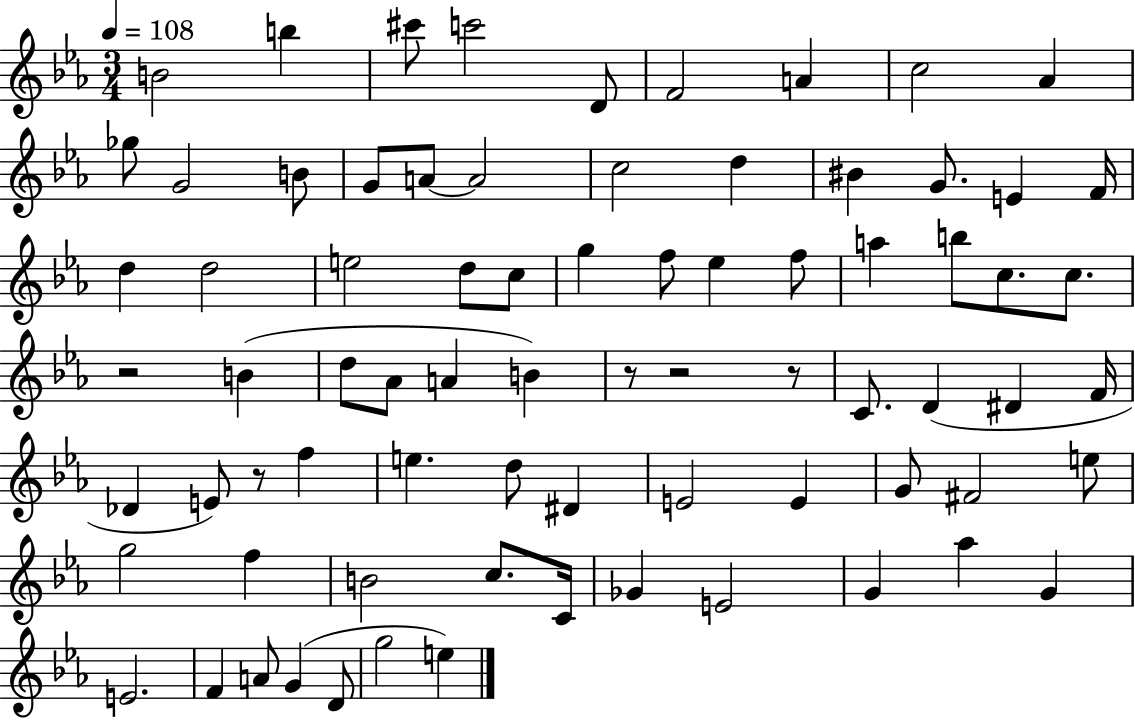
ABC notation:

X:1
T:
M:3/4
L:1/8
Q:1/4=108
K:Eb
=B4 =b2 | ^c' =c'4 D | F4 =A2 | c4 A2 |
_g =G4 =B | G =A- =A4 | c4 d2 | ^B2 G3/2 =E2 F/2 |
d2 d4 | =e4 d c | g2 f e2 f | =a2 =b c3/2 c3/2 |
z4 (=B2 | d A =A2 =B2) | z z4 z | C3/2 (D2 ^D2 F/2 |
_D2 =E) z f2 | =e3 d ^D2 | =E4 =E2 | G ^F4 =e |
g4 f2 | =B4 c3/2 C/2 | _G2 =E4 | G2 a2 G2 |
=E6 | F2 =A (G2 D | g4 =e2) |]